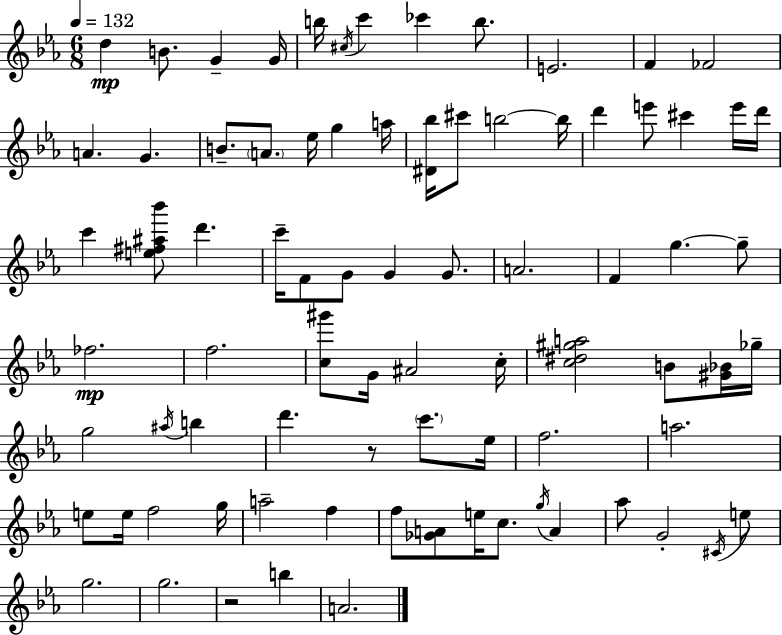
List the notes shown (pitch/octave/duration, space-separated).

D5/q B4/e. G4/q G4/s B5/s {C#5/s} C6/q Cb6/q B5/e. E4/h. F4/q Fb4/h A4/q. G4/q. B4/e. A4/e. Eb5/s G5/q A5/s [D#4,Bb5]/s C#6/e B5/h B5/s D6/q E6/e C#6/q E6/s D6/s C6/q [E5,F#5,A#5,Bb6]/e D6/q. C6/s F4/e G4/e G4/q G4/e. A4/h. F4/q G5/q. G5/e Fb5/h. F5/h. [C5,G#6]/e G4/s A#4/h C5/s [C5,D#5,G#5,A5]/h B4/e [G#4,Bb4]/s Gb5/s G5/h {A#5/s} B5/q D6/q. R/e C6/e. Eb5/s F5/h. A5/h. E5/e E5/s F5/h G5/s A5/h F5/q F5/e [Gb4,A4]/e E5/s C5/e. {G5/s} A4/q Ab5/e G4/h {C#4/s} E5/e G5/h. G5/h. R/h B5/q A4/h.